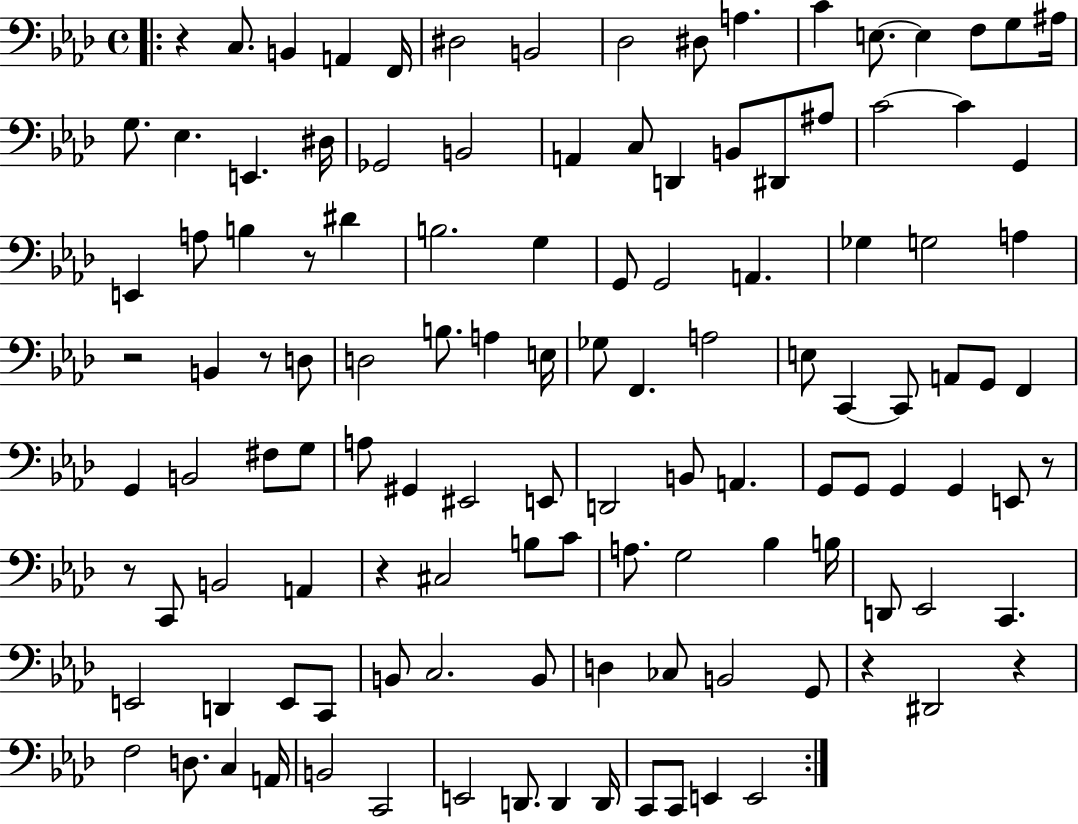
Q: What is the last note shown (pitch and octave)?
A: E2